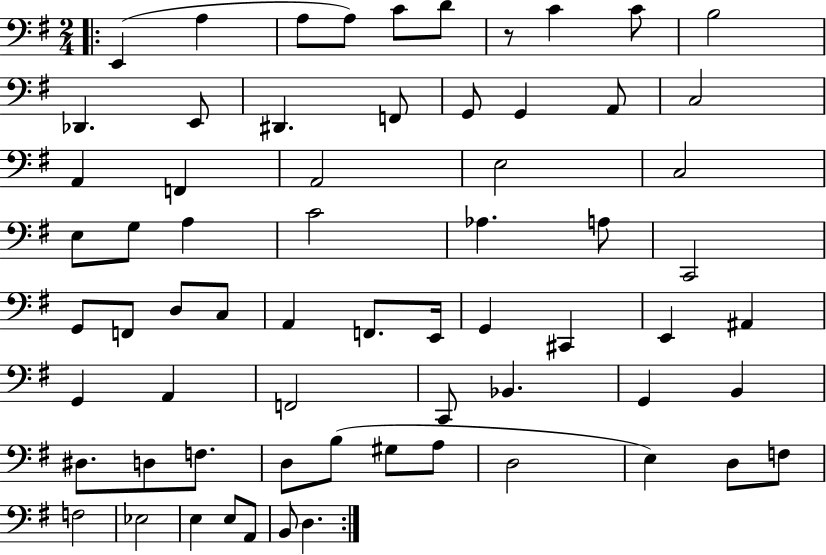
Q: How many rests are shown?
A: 1